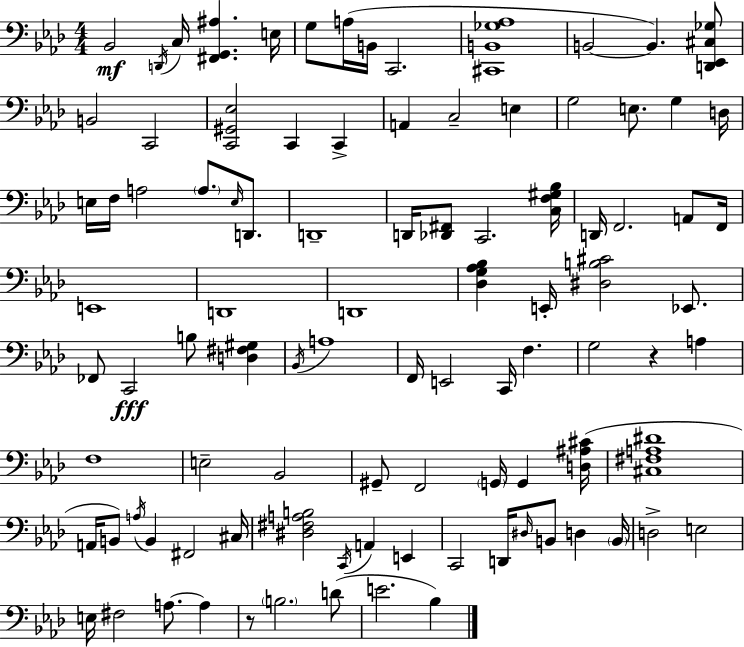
{
  \clef bass
  \numericTimeSignature
  \time 4/4
  \key f \minor
  bes,2\mf \acciaccatura { d,16 } c16 <fis, g, ais>4. e16 | g8 a16( b,16 c,2. | <cis, b, ges aes>1 | b,2~ b,4.) <d, ees, cis ges>8 | \break b,2 c,2 | <c, gis, ees>2 c,4 c,4-> | a,4 c2-- e4 | g2 e8. g4 d16 | \break e16 f16 a2 \parenthesize a8. \grace { e16 } d,8. | d,1-- | d,16 <des, fis,>8 c,2. <c f gis bes>16 | d,16 f,2. a,8 f,16 | \break e,1 | d,1 | d,1 | <des g aes bes>4 e,16-. <dis b cis'>2 ees,8. | \break fes,8 c,2\fff b8 <d fis gis>4 | \acciaccatura { bes,16 } a1 | f,16 e,2 c,16 f4. | g2 r4 a4 | \break f1 | e2-- bes,2 | gis,8-- f,2 \parenthesize g,16 g,4 <d ais cis'>16( | <cis fis a dis'>1 | \break a,16 b,8) \acciaccatura { a16 } b,4 fis,2 cis16 | <dis fis a b>2 \acciaccatura { c,16 } a,4 e,4 | c,2 d,16 \grace { dis16 } b,8 d4 \parenthesize b,16 | d2-> e2 | \break e16 fis2 a8.~ a4 | r8 \parenthesize b2. d'8( | e'2. bes4) | \bar "|."
}